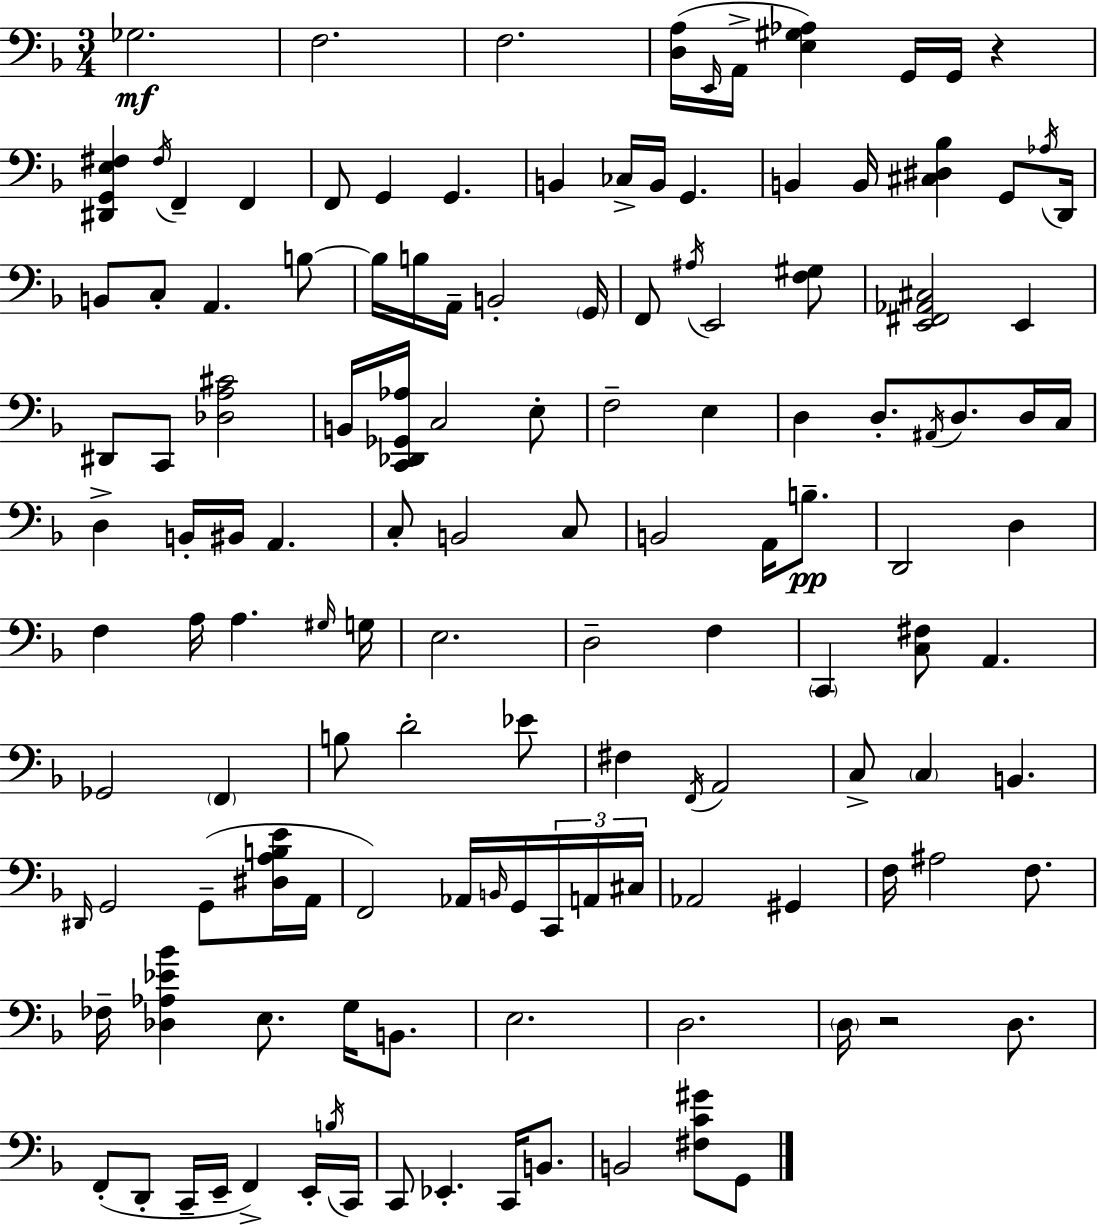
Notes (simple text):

Gb3/h. F3/h. F3/h. [D3,A3]/s {E2/s} A2/s [E3,G#3,Ab3]/q G2/s G2/s R/q [D#2,G2,E3,F#3]/q {F#3/s} F2/q F2/q F2/e G2/q G2/q. B2/q Cb3/s B2/s G2/q. B2/q B2/s [C#3,D#3,Bb3]/q G2/e {Ab3/s} D2/s B2/e C3/e A2/q. B3/e B3/s B3/s A2/s B2/h G2/s F2/e {A#3/s} E2/h [F3,G#3]/e [E2,F#2,Ab2,C#3]/h E2/q D#2/e C2/e [Db3,A3,C#4]/h B2/s [C2,Db2,Gb2,Ab3]/s C3/h E3/e F3/h E3/q D3/q D3/e. {A#2/s} D3/e. D3/s C3/s D3/q B2/s B#2/s A2/q. C3/e B2/h C3/e B2/h A2/s B3/e. D2/h D3/q F3/q A3/s A3/q. {G#3/s} G3/s E3/h. D3/h F3/q C2/q [C3,F#3]/e A2/q. Gb2/h F2/q B3/e D4/h Eb4/e F#3/q {F2/s} A2/h C3/e C3/q B2/q. {D#2/s} G2/h G2/e [D#3,A3,B3,E4]/s A2/s F2/h Ab2/s {B2/s} G2/s 3(C2/s A2/s C#3/s) Ab2/h G#2/q F3/s A#3/h F3/e. Fb3/s [Db3,Ab3,Eb4,Bb4]/q E3/e. G3/s B2/e. E3/h. D3/h. D3/s R/h D3/e. F2/e D2/e C2/s E2/s F2/q E2/s {B3/s} C2/s C2/e Eb2/q. C2/s B2/e. B2/h [F#3,C4,G#4]/e G2/e